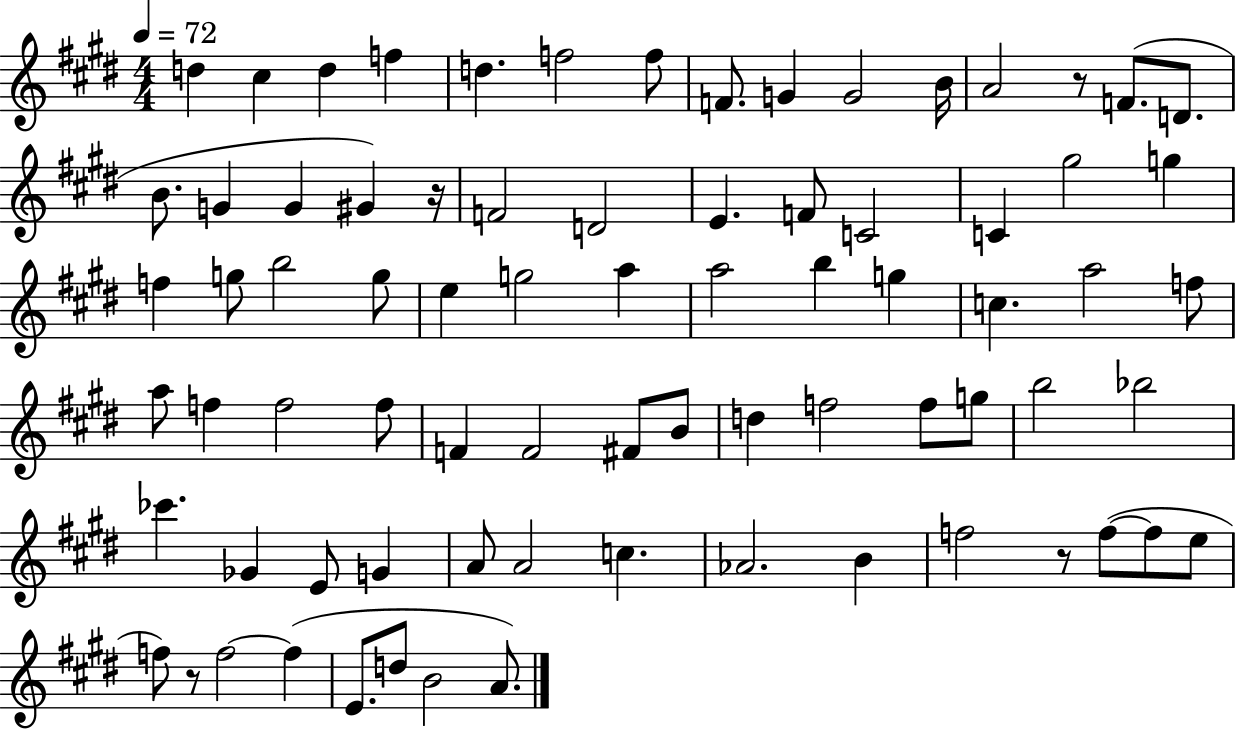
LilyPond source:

{
  \clef treble
  \numericTimeSignature
  \time 4/4
  \key e \major
  \tempo 4 = 72
  d''4 cis''4 d''4 f''4 | d''4. f''2 f''8 | f'8. g'4 g'2 b'16 | a'2 r8 f'8.( d'8. | \break b'8. g'4 g'4 gis'4) r16 | f'2 d'2 | e'4. f'8 c'2 | c'4 gis''2 g''4 | \break f''4 g''8 b''2 g''8 | e''4 g''2 a''4 | a''2 b''4 g''4 | c''4. a''2 f''8 | \break a''8 f''4 f''2 f''8 | f'4 f'2 fis'8 b'8 | d''4 f''2 f''8 g''8 | b''2 bes''2 | \break ces'''4. ges'4 e'8 g'4 | a'8 a'2 c''4. | aes'2. b'4 | f''2 r8 f''8~( f''8 e''8 | \break f''8) r8 f''2~ f''4( | e'8. d''8 b'2 a'8.) | \bar "|."
}